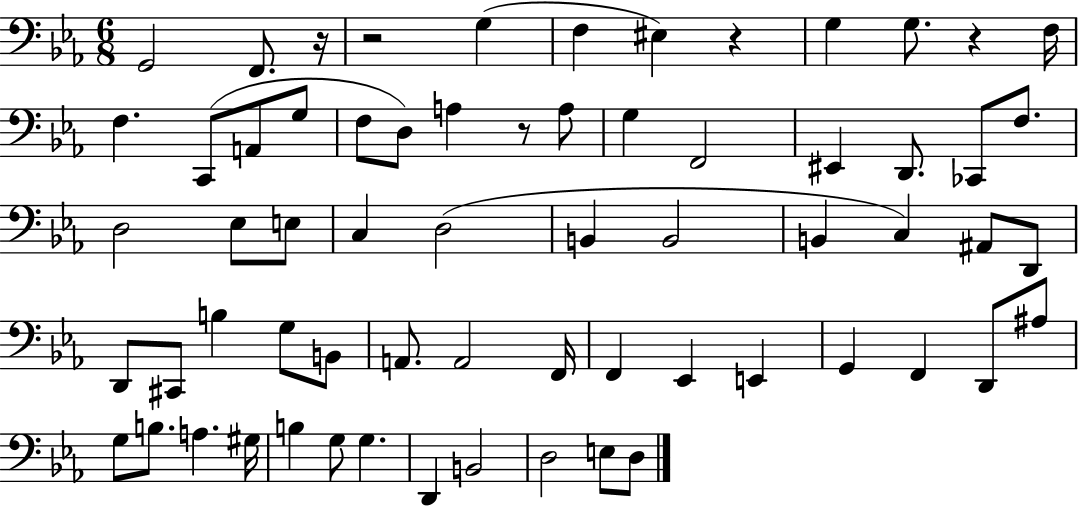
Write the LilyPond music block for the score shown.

{
  \clef bass
  \numericTimeSignature
  \time 6/8
  \key ees \major
  g,2 f,8. r16 | r2 g4( | f4 eis4) r4 | g4 g8. r4 f16 | \break f4. c,8( a,8 g8 | f8 d8) a4 r8 a8 | g4 f,2 | eis,4 d,8. ces,8 f8. | \break d2 ees8 e8 | c4 d2( | b,4 b,2 | b,4 c4) ais,8 d,8 | \break d,8 cis,8 b4 g8 b,8 | a,8. a,2 f,16 | f,4 ees,4 e,4 | g,4 f,4 d,8 ais8 | \break g8 b8. a4. gis16 | b4 g8 g4. | d,4 b,2 | d2 e8 d8 | \break \bar "|."
}